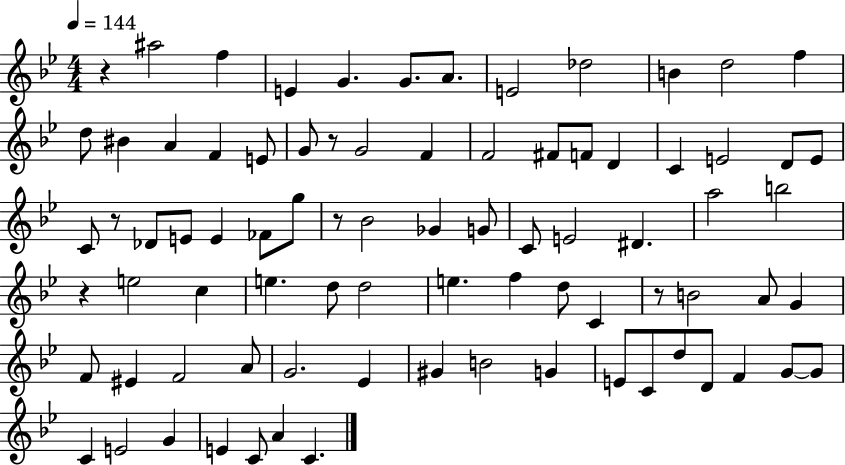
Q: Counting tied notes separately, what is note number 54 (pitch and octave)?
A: F4